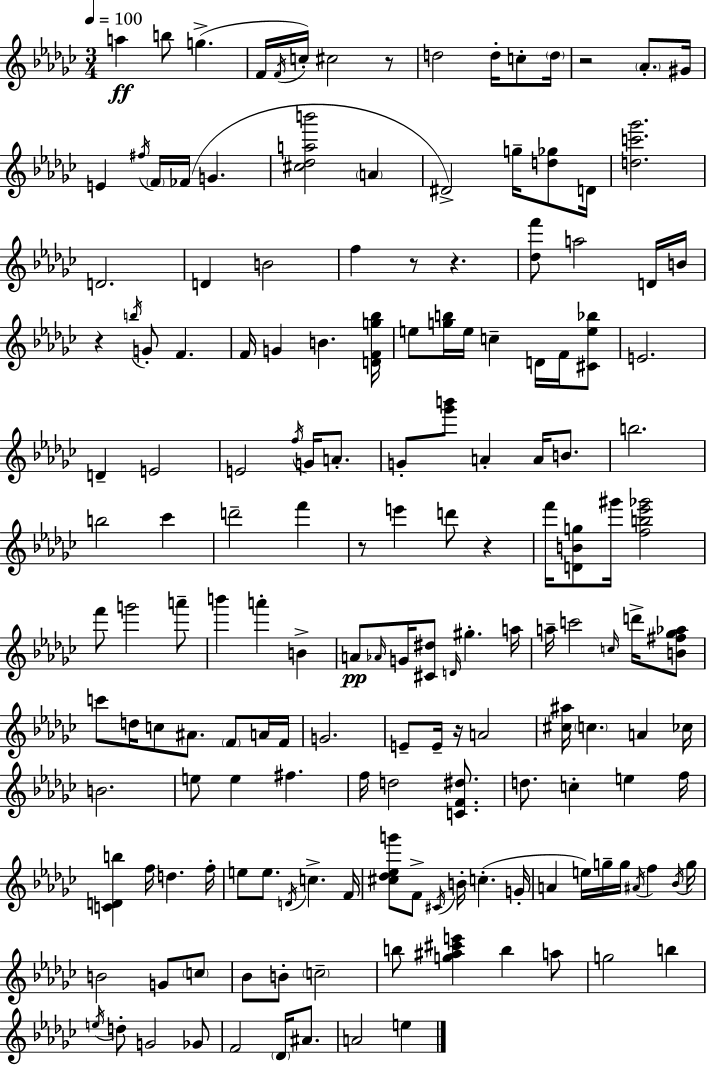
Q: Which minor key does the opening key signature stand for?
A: Eb minor